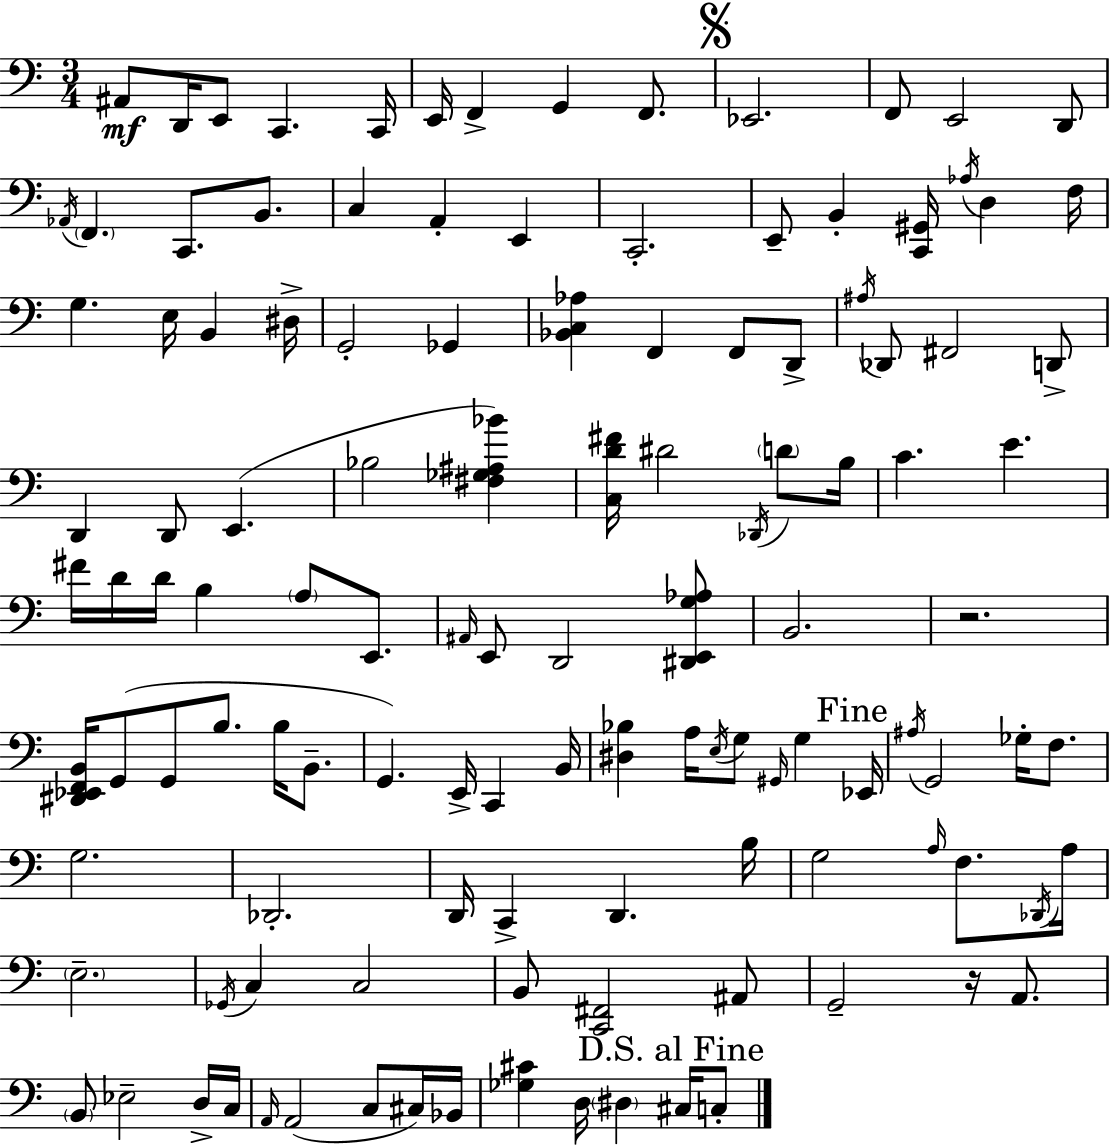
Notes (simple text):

A#2/e D2/s E2/e C2/q. C2/s E2/s F2/q G2/q F2/e. Eb2/h. F2/e E2/h D2/e {Ab2/s} F2/q. C2/e. B2/e. C3/q A2/q E2/q C2/h. E2/e B2/q [C2,G#2]/s {Ab3/s} D3/q F3/s G3/q. E3/s B2/q D#3/s G2/h Gb2/q [Bb2,C3,Ab3]/q F2/q F2/e D2/e {A#3/s} Db2/e F#2/h D2/e D2/q D2/e E2/q. Bb3/h [F#3,Gb3,A#3,Bb4]/q [C3,D4,F#4]/s D#4/h {Db2/s} D4/e B3/s C4/q. E4/q. F#4/s D4/s D4/s B3/q A3/e E2/e. {A#2/s} E2/e D2/h [D#2,E2,G3,Ab3]/e B2/h. R/h. [D#2,Eb2,F2,B2]/s G2/e G2/e B3/e. B3/s B2/e. G2/q. E2/s C2/q B2/s [D#3,Bb3]/q A3/s {E3/s} G3/e {G#2/s} G3/q Eb2/s {A#3/s} G2/h Gb3/s F3/e. G3/h. Db2/h. D2/s C2/q D2/q. B3/s G3/h {A3/s} F3/e. {Db2/s} A3/s E3/h. {Gb2/s} C3/q C3/h B2/e [C2,F#2]/h A#2/e G2/h R/s A2/e. B2/e Eb3/h D3/s C3/s {A2/s} A2/h C3/e C#3/s Bb2/s [Gb3,C#4]/q D3/s D#3/q C#3/s C3/e